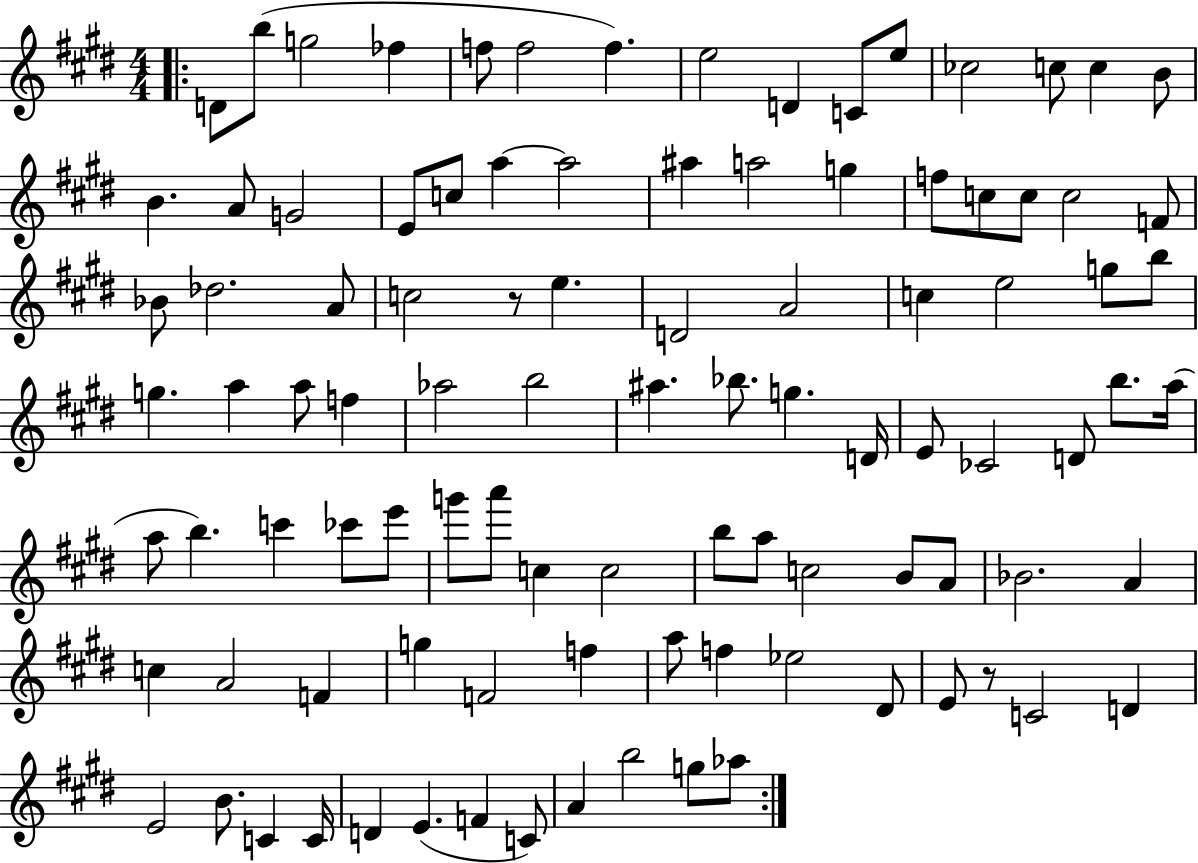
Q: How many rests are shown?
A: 2